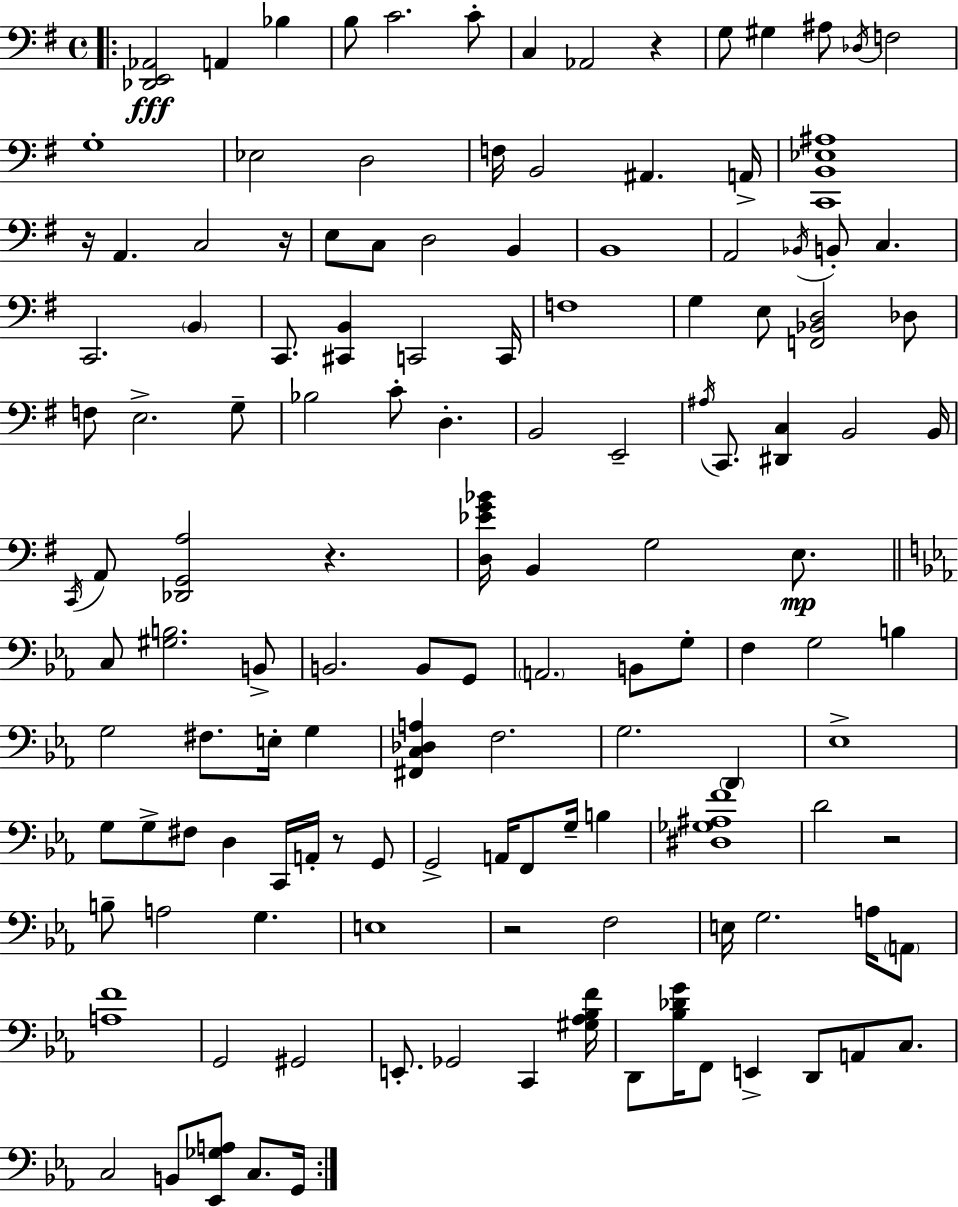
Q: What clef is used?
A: bass